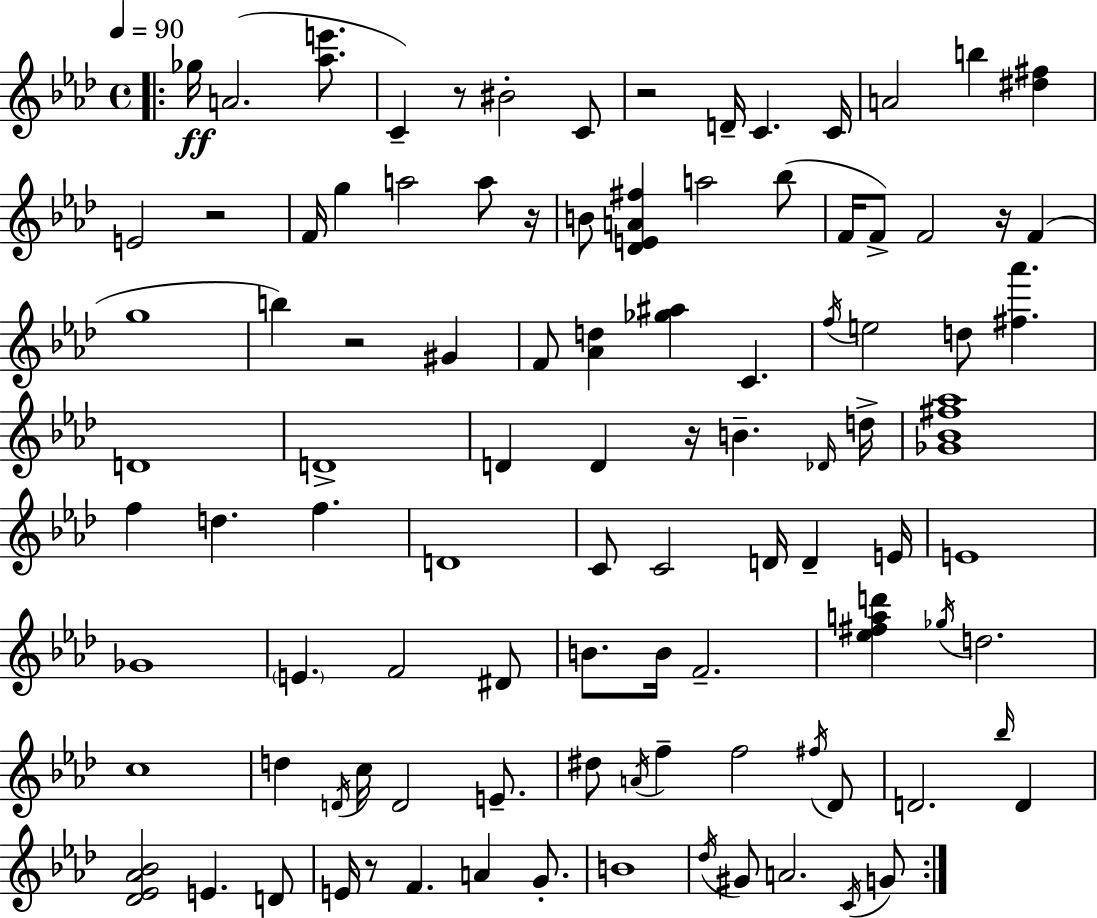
Gb5/s A4/h. [Ab5,E6]/e. C4/q R/e B#4/h C4/e R/h D4/s C4/q. C4/s A4/h B5/q [D#5,F#5]/q E4/h R/h F4/s G5/q A5/h A5/e R/s B4/e [Db4,E4,A4,F#5]/q A5/h Bb5/e F4/s F4/e F4/h R/s F4/q G5/w B5/q R/h G#4/q F4/e [Ab4,D5]/q [Gb5,A#5]/q C4/q. {F5/s} E5/h D5/e [F#5,Ab6]/q. D4/w D4/w D4/q D4/q R/s B4/q. {Db4/s} D5/s [Gb4,Bb4,F#5,Ab5]/w F5/q D5/q. F5/q. D4/w C4/e C4/h D4/s D4/q E4/s E4/w Gb4/w E4/q. F4/h D#4/e B4/e. B4/s F4/h. [Eb5,F#5,A5,D6]/q {Gb5/s} D5/h. C5/w D5/q {D4/s} C5/s D4/h E4/e. D#5/e {A4/s} F5/q F5/h {F#5/s} Db4/e D4/h. {Bb5/s} D4/q [Db4,Eb4,Ab4,Bb4]/h E4/q. D4/e E4/s R/e F4/q. A4/q G4/e. B4/w {Db5/s} G#4/e A4/h. {C4/s} G4/e